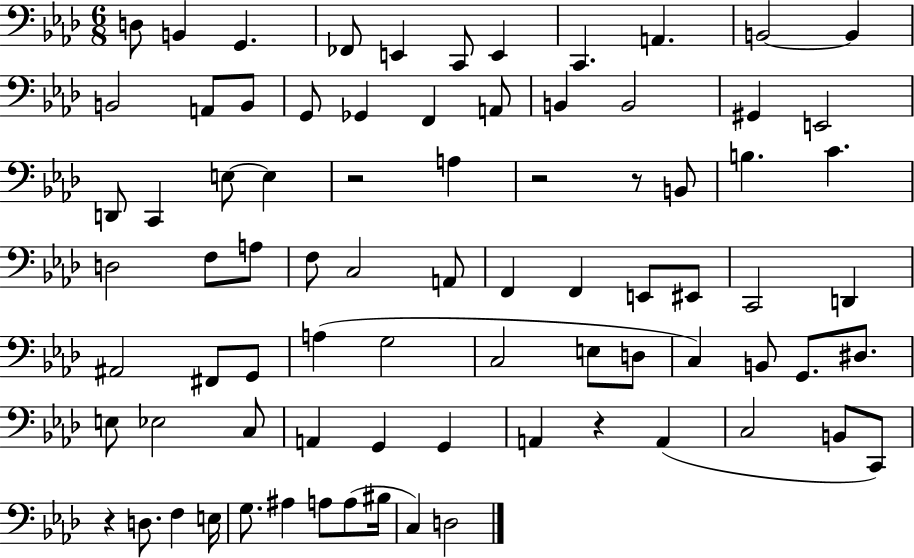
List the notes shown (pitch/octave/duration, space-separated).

D3/e B2/q G2/q. Fb2/e E2/q C2/e E2/q C2/q. A2/q. B2/h B2/q B2/h A2/e B2/e G2/e Gb2/q F2/q A2/e B2/q B2/h G#2/q E2/h D2/e C2/q E3/e E3/q R/h A3/q R/h R/e B2/e B3/q. C4/q. D3/h F3/e A3/e F3/e C3/h A2/e F2/q F2/q E2/e E#2/e C2/h D2/q A#2/h F#2/e G2/e A3/q G3/h C3/h E3/e D3/e C3/q B2/e G2/e. D#3/e. E3/e Eb3/h C3/e A2/q G2/q G2/q A2/q R/q A2/q C3/h B2/e C2/e R/q D3/e. F3/q E3/s G3/e. A#3/q A3/e A3/e B#3/s C3/q D3/h